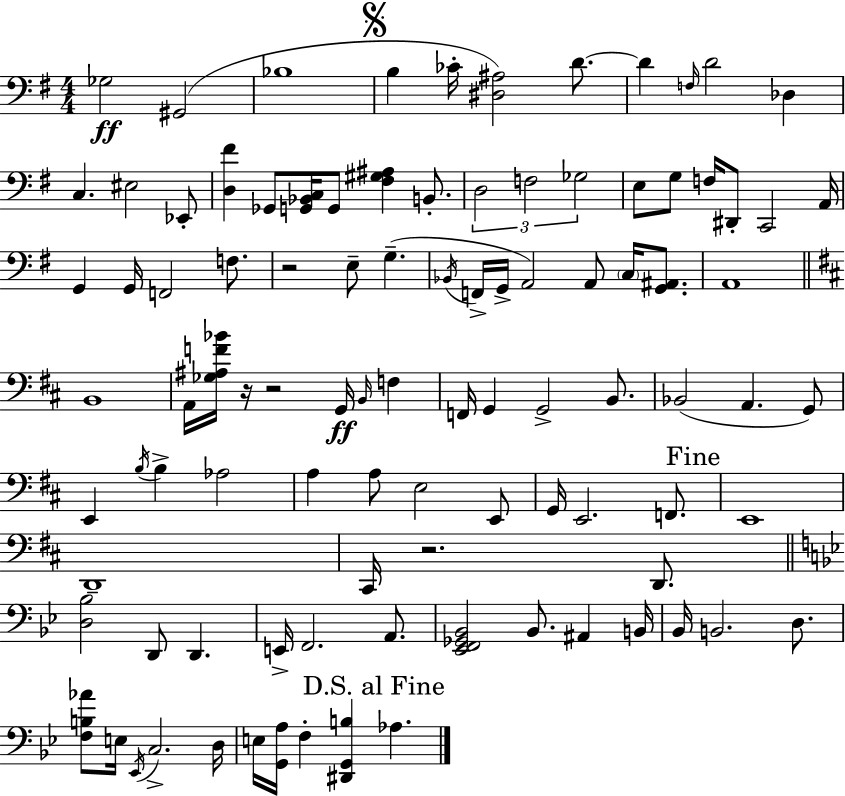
{
  \clef bass
  \numericTimeSignature
  \time 4/4
  \key e \minor
  ges2\ff gis,2( | bes1 | \mark \markup { \musicglyph "scripts.segno" } b4 ces'16-. <dis ais>2) d'8.~ | d'4 \grace { f16 } d'2 des4 | \break c4. eis2 ees,8-. | <d fis'>4 ges,8 <g, bes, c>16 g,8 <fis gis ais>4 b,8.-. | \tuplet 3/2 { d2 f2 ges2 } | e8 g8 f16 dis,8-. c,2 a,16 | \break g,4 g,16 f,2 f8. | r2 e8-- g4.--( | \acciaccatura { bes,16 } f,16-> g,16-> a,2) a,8 \parenthesize c16 <g, ais,>8. | a,1 | \break \bar "||" \break \key d \major b,1 | a,16 <ges ais f' bes'>16 r16 r2 g,16\ff \grace { b,16 } f4 | f,16 g,4 g,2-> b,8. | bes,2( a,4. g,8) | \break e,4 \acciaccatura { b16 } b4-> aes2 | a4 a8 e2 e,8 | g,16 e,2. f,8. | \once \override Score.RehearsalMark.break-visibility = #begin-of-line-invisible \once \override Score.RehearsalMark.self-alignment-X = #RIGHT \mark "Fine" e,1 | \break d,1-- | cis,16 r2. d,8. | \bar "||" \break \key bes \major <d bes>2 d,8 d,4. | e,16-> f,2. a,8. | <ees, f, ges, bes,>2 bes,8. ais,4 b,16 | bes,16 b,2. d8. | \break <f b aes'>8 e16 \acciaccatura { ees,16 } c2.-> d16 | e16 <g, a>16 f4-. <dis, g, b>4 aes4. | \once \override Score.RehearsalMark.break-visibility = #begin-of-line-invisible \once \override Score.RehearsalMark.self-alignment-X = #RIGHT \mark "D.S. al Fine" \bar "|."
}